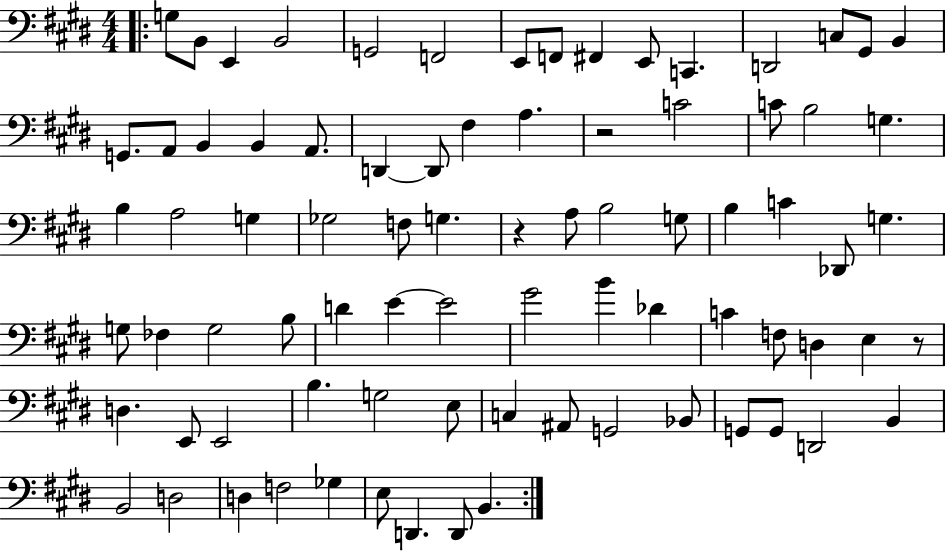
G3/e B2/e E2/q B2/h G2/h F2/h E2/e F2/e F#2/q E2/e C2/q. D2/h C3/e G#2/e B2/q G2/e. A2/e B2/q B2/q A2/e. D2/q D2/e F#3/q A3/q. R/h C4/h C4/e B3/h G3/q. B3/q A3/h G3/q Gb3/h F3/e G3/q. R/q A3/e B3/h G3/e B3/q C4/q Db2/e G3/q. G3/e Fb3/q G3/h B3/e D4/q E4/q E4/h G#4/h B4/q Db4/q C4/q F3/e D3/q E3/q R/e D3/q. E2/e E2/h B3/q. G3/h E3/e C3/q A#2/e G2/h Bb2/e G2/e G2/e D2/h B2/q B2/h D3/h D3/q F3/h Gb3/q E3/e D2/q. D2/e B2/q.